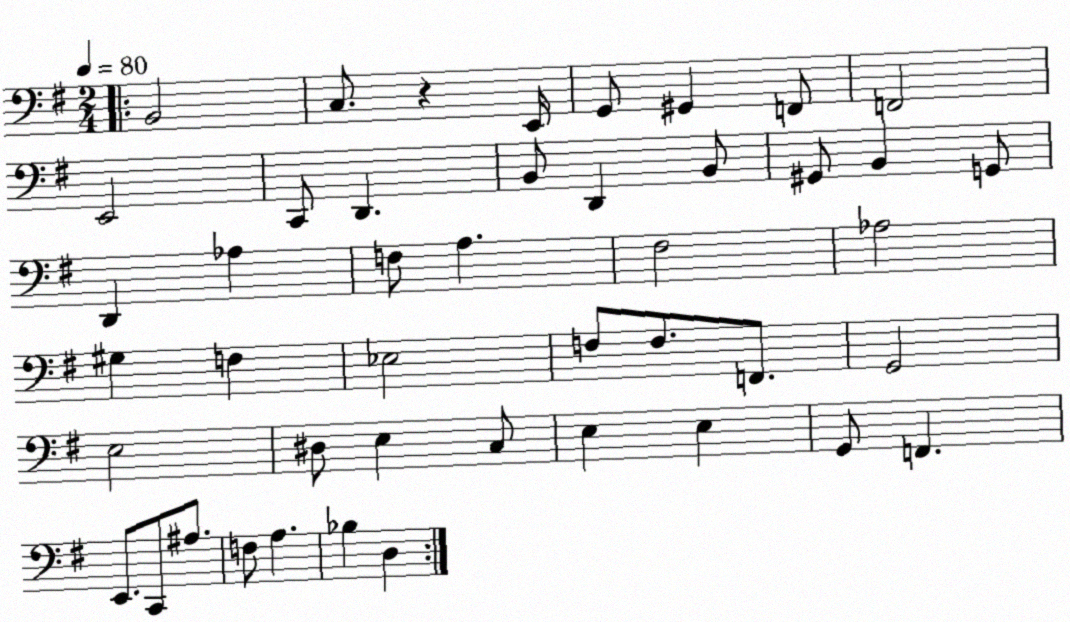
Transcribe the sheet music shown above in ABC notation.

X:1
T:
M:2/4
L:1/8
Q:1/4=80
K:G clef=bass
|: B,,4 | C,3/2 z2 E,,/2 | G,, ^G,,2 =F,, | =F,,4 |
E,,4 | C,, D,,3 | B,, D,,2 B,, | ^G,, B,,2 =G,, |
D,,2 _A,2 | =F, A,3 | F,4 | _A,4 |
^G,2 =F,2 | _E,4 | =F, =F,3/2 =F,,3/2 | G,,4 |
E,4 | ^D, E,2 C, | E,2 E,2 | G,, =F,,3 |
E,,3/2 C,, ^A,3/2 | =F, A,3 | _B,2 D,2 :|